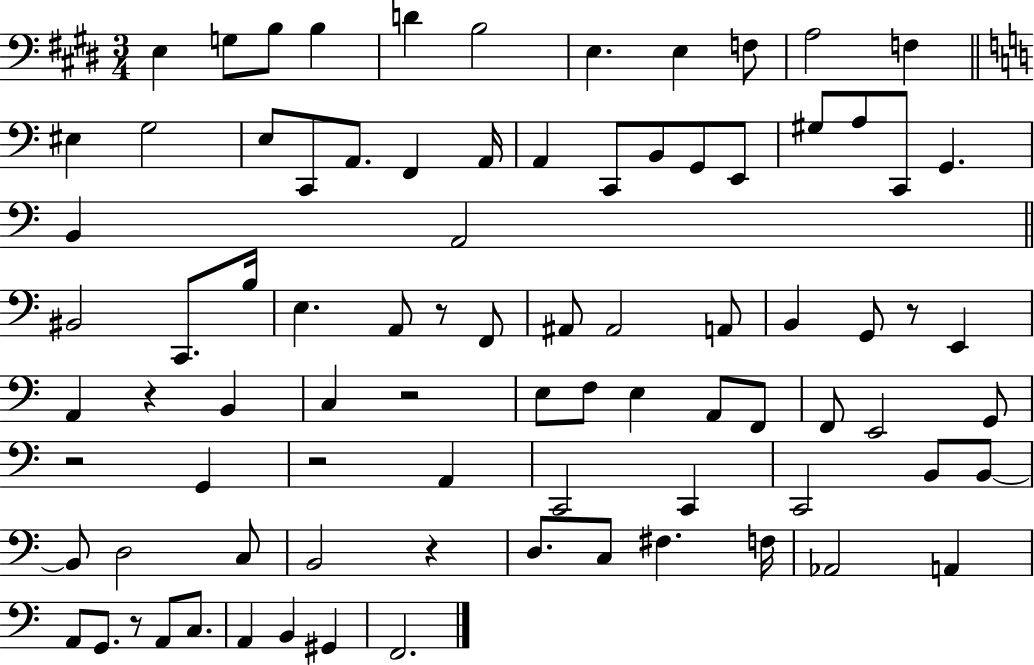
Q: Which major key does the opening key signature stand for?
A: E major